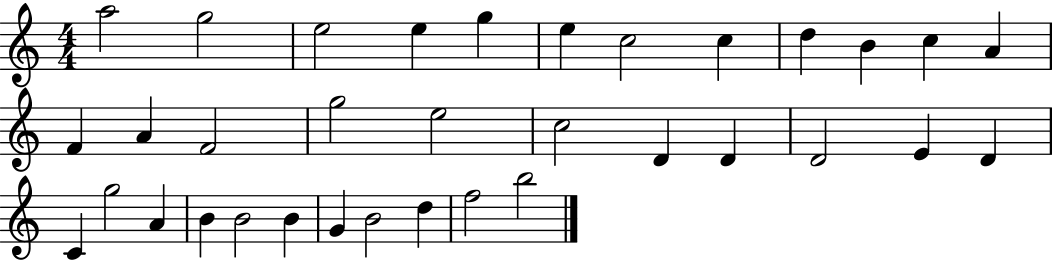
A5/h G5/h E5/h E5/q G5/q E5/q C5/h C5/q D5/q B4/q C5/q A4/q F4/q A4/q F4/h G5/h E5/h C5/h D4/q D4/q D4/h E4/q D4/q C4/q G5/h A4/q B4/q B4/h B4/q G4/q B4/h D5/q F5/h B5/h